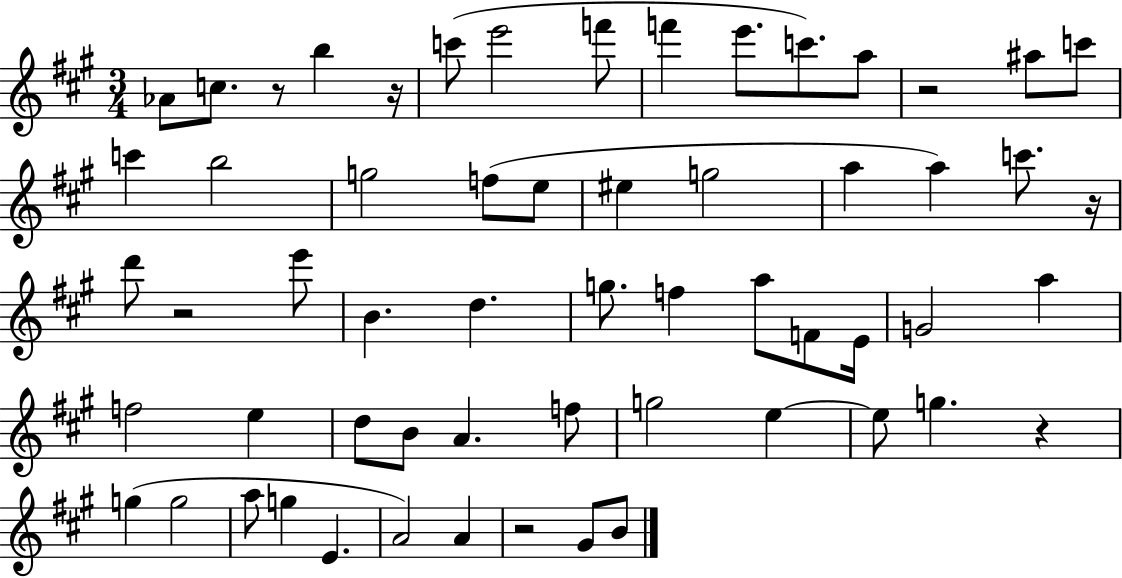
Ab4/e C5/e. R/e B5/q R/s C6/e E6/h F6/e F6/q E6/e. C6/e. A5/e R/h A#5/e C6/e C6/q B5/h G5/h F5/e E5/e E#5/q G5/h A5/q A5/q C6/e. R/s D6/e R/h E6/e B4/q. D5/q. G5/e. F5/q A5/e F4/e E4/s G4/h A5/q F5/h E5/q D5/e B4/e A4/q. F5/e G5/h E5/q E5/e G5/q. R/q G5/q G5/h A5/e G5/q E4/q. A4/h A4/q R/h G#4/e B4/e